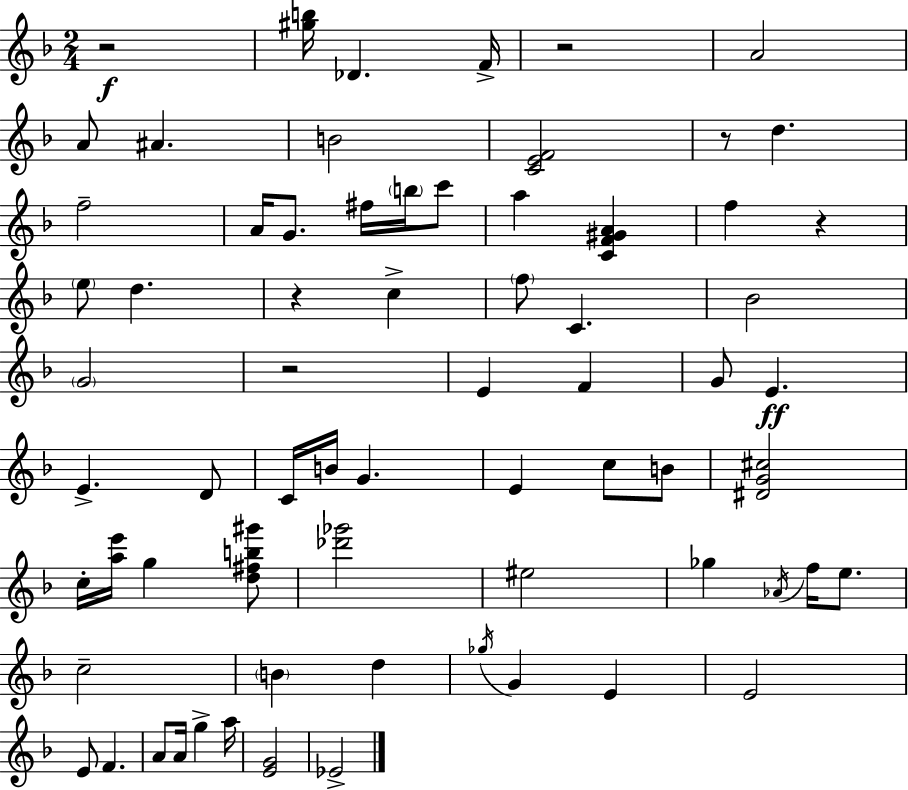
R/h [G#5,B5]/s Db4/q. F4/s R/h A4/h A4/e A#4/q. B4/h [C4,E4,F4]/h R/e D5/q. F5/h A4/s G4/e. F#5/s B5/s C6/e A5/q [C4,F4,G#4,A4]/q F5/q R/q E5/e D5/q. R/q C5/q F5/e C4/q. Bb4/h G4/h R/h E4/q F4/q G4/e E4/q. E4/q. D4/e C4/s B4/s G4/q. E4/q C5/e B4/e [D#4,G4,C#5]/h C5/s [A5,E6]/s G5/q [D5,F#5,B5,G#6]/e [Db6,Gb6]/h E#5/h Gb5/q {Ab4/s} F5/s E5/e. C5/h B4/q D5/q {Gb5/s} G4/q E4/q E4/h E4/e F4/q. A4/e A4/s G5/q A5/s [E4,G4]/h Eb4/h